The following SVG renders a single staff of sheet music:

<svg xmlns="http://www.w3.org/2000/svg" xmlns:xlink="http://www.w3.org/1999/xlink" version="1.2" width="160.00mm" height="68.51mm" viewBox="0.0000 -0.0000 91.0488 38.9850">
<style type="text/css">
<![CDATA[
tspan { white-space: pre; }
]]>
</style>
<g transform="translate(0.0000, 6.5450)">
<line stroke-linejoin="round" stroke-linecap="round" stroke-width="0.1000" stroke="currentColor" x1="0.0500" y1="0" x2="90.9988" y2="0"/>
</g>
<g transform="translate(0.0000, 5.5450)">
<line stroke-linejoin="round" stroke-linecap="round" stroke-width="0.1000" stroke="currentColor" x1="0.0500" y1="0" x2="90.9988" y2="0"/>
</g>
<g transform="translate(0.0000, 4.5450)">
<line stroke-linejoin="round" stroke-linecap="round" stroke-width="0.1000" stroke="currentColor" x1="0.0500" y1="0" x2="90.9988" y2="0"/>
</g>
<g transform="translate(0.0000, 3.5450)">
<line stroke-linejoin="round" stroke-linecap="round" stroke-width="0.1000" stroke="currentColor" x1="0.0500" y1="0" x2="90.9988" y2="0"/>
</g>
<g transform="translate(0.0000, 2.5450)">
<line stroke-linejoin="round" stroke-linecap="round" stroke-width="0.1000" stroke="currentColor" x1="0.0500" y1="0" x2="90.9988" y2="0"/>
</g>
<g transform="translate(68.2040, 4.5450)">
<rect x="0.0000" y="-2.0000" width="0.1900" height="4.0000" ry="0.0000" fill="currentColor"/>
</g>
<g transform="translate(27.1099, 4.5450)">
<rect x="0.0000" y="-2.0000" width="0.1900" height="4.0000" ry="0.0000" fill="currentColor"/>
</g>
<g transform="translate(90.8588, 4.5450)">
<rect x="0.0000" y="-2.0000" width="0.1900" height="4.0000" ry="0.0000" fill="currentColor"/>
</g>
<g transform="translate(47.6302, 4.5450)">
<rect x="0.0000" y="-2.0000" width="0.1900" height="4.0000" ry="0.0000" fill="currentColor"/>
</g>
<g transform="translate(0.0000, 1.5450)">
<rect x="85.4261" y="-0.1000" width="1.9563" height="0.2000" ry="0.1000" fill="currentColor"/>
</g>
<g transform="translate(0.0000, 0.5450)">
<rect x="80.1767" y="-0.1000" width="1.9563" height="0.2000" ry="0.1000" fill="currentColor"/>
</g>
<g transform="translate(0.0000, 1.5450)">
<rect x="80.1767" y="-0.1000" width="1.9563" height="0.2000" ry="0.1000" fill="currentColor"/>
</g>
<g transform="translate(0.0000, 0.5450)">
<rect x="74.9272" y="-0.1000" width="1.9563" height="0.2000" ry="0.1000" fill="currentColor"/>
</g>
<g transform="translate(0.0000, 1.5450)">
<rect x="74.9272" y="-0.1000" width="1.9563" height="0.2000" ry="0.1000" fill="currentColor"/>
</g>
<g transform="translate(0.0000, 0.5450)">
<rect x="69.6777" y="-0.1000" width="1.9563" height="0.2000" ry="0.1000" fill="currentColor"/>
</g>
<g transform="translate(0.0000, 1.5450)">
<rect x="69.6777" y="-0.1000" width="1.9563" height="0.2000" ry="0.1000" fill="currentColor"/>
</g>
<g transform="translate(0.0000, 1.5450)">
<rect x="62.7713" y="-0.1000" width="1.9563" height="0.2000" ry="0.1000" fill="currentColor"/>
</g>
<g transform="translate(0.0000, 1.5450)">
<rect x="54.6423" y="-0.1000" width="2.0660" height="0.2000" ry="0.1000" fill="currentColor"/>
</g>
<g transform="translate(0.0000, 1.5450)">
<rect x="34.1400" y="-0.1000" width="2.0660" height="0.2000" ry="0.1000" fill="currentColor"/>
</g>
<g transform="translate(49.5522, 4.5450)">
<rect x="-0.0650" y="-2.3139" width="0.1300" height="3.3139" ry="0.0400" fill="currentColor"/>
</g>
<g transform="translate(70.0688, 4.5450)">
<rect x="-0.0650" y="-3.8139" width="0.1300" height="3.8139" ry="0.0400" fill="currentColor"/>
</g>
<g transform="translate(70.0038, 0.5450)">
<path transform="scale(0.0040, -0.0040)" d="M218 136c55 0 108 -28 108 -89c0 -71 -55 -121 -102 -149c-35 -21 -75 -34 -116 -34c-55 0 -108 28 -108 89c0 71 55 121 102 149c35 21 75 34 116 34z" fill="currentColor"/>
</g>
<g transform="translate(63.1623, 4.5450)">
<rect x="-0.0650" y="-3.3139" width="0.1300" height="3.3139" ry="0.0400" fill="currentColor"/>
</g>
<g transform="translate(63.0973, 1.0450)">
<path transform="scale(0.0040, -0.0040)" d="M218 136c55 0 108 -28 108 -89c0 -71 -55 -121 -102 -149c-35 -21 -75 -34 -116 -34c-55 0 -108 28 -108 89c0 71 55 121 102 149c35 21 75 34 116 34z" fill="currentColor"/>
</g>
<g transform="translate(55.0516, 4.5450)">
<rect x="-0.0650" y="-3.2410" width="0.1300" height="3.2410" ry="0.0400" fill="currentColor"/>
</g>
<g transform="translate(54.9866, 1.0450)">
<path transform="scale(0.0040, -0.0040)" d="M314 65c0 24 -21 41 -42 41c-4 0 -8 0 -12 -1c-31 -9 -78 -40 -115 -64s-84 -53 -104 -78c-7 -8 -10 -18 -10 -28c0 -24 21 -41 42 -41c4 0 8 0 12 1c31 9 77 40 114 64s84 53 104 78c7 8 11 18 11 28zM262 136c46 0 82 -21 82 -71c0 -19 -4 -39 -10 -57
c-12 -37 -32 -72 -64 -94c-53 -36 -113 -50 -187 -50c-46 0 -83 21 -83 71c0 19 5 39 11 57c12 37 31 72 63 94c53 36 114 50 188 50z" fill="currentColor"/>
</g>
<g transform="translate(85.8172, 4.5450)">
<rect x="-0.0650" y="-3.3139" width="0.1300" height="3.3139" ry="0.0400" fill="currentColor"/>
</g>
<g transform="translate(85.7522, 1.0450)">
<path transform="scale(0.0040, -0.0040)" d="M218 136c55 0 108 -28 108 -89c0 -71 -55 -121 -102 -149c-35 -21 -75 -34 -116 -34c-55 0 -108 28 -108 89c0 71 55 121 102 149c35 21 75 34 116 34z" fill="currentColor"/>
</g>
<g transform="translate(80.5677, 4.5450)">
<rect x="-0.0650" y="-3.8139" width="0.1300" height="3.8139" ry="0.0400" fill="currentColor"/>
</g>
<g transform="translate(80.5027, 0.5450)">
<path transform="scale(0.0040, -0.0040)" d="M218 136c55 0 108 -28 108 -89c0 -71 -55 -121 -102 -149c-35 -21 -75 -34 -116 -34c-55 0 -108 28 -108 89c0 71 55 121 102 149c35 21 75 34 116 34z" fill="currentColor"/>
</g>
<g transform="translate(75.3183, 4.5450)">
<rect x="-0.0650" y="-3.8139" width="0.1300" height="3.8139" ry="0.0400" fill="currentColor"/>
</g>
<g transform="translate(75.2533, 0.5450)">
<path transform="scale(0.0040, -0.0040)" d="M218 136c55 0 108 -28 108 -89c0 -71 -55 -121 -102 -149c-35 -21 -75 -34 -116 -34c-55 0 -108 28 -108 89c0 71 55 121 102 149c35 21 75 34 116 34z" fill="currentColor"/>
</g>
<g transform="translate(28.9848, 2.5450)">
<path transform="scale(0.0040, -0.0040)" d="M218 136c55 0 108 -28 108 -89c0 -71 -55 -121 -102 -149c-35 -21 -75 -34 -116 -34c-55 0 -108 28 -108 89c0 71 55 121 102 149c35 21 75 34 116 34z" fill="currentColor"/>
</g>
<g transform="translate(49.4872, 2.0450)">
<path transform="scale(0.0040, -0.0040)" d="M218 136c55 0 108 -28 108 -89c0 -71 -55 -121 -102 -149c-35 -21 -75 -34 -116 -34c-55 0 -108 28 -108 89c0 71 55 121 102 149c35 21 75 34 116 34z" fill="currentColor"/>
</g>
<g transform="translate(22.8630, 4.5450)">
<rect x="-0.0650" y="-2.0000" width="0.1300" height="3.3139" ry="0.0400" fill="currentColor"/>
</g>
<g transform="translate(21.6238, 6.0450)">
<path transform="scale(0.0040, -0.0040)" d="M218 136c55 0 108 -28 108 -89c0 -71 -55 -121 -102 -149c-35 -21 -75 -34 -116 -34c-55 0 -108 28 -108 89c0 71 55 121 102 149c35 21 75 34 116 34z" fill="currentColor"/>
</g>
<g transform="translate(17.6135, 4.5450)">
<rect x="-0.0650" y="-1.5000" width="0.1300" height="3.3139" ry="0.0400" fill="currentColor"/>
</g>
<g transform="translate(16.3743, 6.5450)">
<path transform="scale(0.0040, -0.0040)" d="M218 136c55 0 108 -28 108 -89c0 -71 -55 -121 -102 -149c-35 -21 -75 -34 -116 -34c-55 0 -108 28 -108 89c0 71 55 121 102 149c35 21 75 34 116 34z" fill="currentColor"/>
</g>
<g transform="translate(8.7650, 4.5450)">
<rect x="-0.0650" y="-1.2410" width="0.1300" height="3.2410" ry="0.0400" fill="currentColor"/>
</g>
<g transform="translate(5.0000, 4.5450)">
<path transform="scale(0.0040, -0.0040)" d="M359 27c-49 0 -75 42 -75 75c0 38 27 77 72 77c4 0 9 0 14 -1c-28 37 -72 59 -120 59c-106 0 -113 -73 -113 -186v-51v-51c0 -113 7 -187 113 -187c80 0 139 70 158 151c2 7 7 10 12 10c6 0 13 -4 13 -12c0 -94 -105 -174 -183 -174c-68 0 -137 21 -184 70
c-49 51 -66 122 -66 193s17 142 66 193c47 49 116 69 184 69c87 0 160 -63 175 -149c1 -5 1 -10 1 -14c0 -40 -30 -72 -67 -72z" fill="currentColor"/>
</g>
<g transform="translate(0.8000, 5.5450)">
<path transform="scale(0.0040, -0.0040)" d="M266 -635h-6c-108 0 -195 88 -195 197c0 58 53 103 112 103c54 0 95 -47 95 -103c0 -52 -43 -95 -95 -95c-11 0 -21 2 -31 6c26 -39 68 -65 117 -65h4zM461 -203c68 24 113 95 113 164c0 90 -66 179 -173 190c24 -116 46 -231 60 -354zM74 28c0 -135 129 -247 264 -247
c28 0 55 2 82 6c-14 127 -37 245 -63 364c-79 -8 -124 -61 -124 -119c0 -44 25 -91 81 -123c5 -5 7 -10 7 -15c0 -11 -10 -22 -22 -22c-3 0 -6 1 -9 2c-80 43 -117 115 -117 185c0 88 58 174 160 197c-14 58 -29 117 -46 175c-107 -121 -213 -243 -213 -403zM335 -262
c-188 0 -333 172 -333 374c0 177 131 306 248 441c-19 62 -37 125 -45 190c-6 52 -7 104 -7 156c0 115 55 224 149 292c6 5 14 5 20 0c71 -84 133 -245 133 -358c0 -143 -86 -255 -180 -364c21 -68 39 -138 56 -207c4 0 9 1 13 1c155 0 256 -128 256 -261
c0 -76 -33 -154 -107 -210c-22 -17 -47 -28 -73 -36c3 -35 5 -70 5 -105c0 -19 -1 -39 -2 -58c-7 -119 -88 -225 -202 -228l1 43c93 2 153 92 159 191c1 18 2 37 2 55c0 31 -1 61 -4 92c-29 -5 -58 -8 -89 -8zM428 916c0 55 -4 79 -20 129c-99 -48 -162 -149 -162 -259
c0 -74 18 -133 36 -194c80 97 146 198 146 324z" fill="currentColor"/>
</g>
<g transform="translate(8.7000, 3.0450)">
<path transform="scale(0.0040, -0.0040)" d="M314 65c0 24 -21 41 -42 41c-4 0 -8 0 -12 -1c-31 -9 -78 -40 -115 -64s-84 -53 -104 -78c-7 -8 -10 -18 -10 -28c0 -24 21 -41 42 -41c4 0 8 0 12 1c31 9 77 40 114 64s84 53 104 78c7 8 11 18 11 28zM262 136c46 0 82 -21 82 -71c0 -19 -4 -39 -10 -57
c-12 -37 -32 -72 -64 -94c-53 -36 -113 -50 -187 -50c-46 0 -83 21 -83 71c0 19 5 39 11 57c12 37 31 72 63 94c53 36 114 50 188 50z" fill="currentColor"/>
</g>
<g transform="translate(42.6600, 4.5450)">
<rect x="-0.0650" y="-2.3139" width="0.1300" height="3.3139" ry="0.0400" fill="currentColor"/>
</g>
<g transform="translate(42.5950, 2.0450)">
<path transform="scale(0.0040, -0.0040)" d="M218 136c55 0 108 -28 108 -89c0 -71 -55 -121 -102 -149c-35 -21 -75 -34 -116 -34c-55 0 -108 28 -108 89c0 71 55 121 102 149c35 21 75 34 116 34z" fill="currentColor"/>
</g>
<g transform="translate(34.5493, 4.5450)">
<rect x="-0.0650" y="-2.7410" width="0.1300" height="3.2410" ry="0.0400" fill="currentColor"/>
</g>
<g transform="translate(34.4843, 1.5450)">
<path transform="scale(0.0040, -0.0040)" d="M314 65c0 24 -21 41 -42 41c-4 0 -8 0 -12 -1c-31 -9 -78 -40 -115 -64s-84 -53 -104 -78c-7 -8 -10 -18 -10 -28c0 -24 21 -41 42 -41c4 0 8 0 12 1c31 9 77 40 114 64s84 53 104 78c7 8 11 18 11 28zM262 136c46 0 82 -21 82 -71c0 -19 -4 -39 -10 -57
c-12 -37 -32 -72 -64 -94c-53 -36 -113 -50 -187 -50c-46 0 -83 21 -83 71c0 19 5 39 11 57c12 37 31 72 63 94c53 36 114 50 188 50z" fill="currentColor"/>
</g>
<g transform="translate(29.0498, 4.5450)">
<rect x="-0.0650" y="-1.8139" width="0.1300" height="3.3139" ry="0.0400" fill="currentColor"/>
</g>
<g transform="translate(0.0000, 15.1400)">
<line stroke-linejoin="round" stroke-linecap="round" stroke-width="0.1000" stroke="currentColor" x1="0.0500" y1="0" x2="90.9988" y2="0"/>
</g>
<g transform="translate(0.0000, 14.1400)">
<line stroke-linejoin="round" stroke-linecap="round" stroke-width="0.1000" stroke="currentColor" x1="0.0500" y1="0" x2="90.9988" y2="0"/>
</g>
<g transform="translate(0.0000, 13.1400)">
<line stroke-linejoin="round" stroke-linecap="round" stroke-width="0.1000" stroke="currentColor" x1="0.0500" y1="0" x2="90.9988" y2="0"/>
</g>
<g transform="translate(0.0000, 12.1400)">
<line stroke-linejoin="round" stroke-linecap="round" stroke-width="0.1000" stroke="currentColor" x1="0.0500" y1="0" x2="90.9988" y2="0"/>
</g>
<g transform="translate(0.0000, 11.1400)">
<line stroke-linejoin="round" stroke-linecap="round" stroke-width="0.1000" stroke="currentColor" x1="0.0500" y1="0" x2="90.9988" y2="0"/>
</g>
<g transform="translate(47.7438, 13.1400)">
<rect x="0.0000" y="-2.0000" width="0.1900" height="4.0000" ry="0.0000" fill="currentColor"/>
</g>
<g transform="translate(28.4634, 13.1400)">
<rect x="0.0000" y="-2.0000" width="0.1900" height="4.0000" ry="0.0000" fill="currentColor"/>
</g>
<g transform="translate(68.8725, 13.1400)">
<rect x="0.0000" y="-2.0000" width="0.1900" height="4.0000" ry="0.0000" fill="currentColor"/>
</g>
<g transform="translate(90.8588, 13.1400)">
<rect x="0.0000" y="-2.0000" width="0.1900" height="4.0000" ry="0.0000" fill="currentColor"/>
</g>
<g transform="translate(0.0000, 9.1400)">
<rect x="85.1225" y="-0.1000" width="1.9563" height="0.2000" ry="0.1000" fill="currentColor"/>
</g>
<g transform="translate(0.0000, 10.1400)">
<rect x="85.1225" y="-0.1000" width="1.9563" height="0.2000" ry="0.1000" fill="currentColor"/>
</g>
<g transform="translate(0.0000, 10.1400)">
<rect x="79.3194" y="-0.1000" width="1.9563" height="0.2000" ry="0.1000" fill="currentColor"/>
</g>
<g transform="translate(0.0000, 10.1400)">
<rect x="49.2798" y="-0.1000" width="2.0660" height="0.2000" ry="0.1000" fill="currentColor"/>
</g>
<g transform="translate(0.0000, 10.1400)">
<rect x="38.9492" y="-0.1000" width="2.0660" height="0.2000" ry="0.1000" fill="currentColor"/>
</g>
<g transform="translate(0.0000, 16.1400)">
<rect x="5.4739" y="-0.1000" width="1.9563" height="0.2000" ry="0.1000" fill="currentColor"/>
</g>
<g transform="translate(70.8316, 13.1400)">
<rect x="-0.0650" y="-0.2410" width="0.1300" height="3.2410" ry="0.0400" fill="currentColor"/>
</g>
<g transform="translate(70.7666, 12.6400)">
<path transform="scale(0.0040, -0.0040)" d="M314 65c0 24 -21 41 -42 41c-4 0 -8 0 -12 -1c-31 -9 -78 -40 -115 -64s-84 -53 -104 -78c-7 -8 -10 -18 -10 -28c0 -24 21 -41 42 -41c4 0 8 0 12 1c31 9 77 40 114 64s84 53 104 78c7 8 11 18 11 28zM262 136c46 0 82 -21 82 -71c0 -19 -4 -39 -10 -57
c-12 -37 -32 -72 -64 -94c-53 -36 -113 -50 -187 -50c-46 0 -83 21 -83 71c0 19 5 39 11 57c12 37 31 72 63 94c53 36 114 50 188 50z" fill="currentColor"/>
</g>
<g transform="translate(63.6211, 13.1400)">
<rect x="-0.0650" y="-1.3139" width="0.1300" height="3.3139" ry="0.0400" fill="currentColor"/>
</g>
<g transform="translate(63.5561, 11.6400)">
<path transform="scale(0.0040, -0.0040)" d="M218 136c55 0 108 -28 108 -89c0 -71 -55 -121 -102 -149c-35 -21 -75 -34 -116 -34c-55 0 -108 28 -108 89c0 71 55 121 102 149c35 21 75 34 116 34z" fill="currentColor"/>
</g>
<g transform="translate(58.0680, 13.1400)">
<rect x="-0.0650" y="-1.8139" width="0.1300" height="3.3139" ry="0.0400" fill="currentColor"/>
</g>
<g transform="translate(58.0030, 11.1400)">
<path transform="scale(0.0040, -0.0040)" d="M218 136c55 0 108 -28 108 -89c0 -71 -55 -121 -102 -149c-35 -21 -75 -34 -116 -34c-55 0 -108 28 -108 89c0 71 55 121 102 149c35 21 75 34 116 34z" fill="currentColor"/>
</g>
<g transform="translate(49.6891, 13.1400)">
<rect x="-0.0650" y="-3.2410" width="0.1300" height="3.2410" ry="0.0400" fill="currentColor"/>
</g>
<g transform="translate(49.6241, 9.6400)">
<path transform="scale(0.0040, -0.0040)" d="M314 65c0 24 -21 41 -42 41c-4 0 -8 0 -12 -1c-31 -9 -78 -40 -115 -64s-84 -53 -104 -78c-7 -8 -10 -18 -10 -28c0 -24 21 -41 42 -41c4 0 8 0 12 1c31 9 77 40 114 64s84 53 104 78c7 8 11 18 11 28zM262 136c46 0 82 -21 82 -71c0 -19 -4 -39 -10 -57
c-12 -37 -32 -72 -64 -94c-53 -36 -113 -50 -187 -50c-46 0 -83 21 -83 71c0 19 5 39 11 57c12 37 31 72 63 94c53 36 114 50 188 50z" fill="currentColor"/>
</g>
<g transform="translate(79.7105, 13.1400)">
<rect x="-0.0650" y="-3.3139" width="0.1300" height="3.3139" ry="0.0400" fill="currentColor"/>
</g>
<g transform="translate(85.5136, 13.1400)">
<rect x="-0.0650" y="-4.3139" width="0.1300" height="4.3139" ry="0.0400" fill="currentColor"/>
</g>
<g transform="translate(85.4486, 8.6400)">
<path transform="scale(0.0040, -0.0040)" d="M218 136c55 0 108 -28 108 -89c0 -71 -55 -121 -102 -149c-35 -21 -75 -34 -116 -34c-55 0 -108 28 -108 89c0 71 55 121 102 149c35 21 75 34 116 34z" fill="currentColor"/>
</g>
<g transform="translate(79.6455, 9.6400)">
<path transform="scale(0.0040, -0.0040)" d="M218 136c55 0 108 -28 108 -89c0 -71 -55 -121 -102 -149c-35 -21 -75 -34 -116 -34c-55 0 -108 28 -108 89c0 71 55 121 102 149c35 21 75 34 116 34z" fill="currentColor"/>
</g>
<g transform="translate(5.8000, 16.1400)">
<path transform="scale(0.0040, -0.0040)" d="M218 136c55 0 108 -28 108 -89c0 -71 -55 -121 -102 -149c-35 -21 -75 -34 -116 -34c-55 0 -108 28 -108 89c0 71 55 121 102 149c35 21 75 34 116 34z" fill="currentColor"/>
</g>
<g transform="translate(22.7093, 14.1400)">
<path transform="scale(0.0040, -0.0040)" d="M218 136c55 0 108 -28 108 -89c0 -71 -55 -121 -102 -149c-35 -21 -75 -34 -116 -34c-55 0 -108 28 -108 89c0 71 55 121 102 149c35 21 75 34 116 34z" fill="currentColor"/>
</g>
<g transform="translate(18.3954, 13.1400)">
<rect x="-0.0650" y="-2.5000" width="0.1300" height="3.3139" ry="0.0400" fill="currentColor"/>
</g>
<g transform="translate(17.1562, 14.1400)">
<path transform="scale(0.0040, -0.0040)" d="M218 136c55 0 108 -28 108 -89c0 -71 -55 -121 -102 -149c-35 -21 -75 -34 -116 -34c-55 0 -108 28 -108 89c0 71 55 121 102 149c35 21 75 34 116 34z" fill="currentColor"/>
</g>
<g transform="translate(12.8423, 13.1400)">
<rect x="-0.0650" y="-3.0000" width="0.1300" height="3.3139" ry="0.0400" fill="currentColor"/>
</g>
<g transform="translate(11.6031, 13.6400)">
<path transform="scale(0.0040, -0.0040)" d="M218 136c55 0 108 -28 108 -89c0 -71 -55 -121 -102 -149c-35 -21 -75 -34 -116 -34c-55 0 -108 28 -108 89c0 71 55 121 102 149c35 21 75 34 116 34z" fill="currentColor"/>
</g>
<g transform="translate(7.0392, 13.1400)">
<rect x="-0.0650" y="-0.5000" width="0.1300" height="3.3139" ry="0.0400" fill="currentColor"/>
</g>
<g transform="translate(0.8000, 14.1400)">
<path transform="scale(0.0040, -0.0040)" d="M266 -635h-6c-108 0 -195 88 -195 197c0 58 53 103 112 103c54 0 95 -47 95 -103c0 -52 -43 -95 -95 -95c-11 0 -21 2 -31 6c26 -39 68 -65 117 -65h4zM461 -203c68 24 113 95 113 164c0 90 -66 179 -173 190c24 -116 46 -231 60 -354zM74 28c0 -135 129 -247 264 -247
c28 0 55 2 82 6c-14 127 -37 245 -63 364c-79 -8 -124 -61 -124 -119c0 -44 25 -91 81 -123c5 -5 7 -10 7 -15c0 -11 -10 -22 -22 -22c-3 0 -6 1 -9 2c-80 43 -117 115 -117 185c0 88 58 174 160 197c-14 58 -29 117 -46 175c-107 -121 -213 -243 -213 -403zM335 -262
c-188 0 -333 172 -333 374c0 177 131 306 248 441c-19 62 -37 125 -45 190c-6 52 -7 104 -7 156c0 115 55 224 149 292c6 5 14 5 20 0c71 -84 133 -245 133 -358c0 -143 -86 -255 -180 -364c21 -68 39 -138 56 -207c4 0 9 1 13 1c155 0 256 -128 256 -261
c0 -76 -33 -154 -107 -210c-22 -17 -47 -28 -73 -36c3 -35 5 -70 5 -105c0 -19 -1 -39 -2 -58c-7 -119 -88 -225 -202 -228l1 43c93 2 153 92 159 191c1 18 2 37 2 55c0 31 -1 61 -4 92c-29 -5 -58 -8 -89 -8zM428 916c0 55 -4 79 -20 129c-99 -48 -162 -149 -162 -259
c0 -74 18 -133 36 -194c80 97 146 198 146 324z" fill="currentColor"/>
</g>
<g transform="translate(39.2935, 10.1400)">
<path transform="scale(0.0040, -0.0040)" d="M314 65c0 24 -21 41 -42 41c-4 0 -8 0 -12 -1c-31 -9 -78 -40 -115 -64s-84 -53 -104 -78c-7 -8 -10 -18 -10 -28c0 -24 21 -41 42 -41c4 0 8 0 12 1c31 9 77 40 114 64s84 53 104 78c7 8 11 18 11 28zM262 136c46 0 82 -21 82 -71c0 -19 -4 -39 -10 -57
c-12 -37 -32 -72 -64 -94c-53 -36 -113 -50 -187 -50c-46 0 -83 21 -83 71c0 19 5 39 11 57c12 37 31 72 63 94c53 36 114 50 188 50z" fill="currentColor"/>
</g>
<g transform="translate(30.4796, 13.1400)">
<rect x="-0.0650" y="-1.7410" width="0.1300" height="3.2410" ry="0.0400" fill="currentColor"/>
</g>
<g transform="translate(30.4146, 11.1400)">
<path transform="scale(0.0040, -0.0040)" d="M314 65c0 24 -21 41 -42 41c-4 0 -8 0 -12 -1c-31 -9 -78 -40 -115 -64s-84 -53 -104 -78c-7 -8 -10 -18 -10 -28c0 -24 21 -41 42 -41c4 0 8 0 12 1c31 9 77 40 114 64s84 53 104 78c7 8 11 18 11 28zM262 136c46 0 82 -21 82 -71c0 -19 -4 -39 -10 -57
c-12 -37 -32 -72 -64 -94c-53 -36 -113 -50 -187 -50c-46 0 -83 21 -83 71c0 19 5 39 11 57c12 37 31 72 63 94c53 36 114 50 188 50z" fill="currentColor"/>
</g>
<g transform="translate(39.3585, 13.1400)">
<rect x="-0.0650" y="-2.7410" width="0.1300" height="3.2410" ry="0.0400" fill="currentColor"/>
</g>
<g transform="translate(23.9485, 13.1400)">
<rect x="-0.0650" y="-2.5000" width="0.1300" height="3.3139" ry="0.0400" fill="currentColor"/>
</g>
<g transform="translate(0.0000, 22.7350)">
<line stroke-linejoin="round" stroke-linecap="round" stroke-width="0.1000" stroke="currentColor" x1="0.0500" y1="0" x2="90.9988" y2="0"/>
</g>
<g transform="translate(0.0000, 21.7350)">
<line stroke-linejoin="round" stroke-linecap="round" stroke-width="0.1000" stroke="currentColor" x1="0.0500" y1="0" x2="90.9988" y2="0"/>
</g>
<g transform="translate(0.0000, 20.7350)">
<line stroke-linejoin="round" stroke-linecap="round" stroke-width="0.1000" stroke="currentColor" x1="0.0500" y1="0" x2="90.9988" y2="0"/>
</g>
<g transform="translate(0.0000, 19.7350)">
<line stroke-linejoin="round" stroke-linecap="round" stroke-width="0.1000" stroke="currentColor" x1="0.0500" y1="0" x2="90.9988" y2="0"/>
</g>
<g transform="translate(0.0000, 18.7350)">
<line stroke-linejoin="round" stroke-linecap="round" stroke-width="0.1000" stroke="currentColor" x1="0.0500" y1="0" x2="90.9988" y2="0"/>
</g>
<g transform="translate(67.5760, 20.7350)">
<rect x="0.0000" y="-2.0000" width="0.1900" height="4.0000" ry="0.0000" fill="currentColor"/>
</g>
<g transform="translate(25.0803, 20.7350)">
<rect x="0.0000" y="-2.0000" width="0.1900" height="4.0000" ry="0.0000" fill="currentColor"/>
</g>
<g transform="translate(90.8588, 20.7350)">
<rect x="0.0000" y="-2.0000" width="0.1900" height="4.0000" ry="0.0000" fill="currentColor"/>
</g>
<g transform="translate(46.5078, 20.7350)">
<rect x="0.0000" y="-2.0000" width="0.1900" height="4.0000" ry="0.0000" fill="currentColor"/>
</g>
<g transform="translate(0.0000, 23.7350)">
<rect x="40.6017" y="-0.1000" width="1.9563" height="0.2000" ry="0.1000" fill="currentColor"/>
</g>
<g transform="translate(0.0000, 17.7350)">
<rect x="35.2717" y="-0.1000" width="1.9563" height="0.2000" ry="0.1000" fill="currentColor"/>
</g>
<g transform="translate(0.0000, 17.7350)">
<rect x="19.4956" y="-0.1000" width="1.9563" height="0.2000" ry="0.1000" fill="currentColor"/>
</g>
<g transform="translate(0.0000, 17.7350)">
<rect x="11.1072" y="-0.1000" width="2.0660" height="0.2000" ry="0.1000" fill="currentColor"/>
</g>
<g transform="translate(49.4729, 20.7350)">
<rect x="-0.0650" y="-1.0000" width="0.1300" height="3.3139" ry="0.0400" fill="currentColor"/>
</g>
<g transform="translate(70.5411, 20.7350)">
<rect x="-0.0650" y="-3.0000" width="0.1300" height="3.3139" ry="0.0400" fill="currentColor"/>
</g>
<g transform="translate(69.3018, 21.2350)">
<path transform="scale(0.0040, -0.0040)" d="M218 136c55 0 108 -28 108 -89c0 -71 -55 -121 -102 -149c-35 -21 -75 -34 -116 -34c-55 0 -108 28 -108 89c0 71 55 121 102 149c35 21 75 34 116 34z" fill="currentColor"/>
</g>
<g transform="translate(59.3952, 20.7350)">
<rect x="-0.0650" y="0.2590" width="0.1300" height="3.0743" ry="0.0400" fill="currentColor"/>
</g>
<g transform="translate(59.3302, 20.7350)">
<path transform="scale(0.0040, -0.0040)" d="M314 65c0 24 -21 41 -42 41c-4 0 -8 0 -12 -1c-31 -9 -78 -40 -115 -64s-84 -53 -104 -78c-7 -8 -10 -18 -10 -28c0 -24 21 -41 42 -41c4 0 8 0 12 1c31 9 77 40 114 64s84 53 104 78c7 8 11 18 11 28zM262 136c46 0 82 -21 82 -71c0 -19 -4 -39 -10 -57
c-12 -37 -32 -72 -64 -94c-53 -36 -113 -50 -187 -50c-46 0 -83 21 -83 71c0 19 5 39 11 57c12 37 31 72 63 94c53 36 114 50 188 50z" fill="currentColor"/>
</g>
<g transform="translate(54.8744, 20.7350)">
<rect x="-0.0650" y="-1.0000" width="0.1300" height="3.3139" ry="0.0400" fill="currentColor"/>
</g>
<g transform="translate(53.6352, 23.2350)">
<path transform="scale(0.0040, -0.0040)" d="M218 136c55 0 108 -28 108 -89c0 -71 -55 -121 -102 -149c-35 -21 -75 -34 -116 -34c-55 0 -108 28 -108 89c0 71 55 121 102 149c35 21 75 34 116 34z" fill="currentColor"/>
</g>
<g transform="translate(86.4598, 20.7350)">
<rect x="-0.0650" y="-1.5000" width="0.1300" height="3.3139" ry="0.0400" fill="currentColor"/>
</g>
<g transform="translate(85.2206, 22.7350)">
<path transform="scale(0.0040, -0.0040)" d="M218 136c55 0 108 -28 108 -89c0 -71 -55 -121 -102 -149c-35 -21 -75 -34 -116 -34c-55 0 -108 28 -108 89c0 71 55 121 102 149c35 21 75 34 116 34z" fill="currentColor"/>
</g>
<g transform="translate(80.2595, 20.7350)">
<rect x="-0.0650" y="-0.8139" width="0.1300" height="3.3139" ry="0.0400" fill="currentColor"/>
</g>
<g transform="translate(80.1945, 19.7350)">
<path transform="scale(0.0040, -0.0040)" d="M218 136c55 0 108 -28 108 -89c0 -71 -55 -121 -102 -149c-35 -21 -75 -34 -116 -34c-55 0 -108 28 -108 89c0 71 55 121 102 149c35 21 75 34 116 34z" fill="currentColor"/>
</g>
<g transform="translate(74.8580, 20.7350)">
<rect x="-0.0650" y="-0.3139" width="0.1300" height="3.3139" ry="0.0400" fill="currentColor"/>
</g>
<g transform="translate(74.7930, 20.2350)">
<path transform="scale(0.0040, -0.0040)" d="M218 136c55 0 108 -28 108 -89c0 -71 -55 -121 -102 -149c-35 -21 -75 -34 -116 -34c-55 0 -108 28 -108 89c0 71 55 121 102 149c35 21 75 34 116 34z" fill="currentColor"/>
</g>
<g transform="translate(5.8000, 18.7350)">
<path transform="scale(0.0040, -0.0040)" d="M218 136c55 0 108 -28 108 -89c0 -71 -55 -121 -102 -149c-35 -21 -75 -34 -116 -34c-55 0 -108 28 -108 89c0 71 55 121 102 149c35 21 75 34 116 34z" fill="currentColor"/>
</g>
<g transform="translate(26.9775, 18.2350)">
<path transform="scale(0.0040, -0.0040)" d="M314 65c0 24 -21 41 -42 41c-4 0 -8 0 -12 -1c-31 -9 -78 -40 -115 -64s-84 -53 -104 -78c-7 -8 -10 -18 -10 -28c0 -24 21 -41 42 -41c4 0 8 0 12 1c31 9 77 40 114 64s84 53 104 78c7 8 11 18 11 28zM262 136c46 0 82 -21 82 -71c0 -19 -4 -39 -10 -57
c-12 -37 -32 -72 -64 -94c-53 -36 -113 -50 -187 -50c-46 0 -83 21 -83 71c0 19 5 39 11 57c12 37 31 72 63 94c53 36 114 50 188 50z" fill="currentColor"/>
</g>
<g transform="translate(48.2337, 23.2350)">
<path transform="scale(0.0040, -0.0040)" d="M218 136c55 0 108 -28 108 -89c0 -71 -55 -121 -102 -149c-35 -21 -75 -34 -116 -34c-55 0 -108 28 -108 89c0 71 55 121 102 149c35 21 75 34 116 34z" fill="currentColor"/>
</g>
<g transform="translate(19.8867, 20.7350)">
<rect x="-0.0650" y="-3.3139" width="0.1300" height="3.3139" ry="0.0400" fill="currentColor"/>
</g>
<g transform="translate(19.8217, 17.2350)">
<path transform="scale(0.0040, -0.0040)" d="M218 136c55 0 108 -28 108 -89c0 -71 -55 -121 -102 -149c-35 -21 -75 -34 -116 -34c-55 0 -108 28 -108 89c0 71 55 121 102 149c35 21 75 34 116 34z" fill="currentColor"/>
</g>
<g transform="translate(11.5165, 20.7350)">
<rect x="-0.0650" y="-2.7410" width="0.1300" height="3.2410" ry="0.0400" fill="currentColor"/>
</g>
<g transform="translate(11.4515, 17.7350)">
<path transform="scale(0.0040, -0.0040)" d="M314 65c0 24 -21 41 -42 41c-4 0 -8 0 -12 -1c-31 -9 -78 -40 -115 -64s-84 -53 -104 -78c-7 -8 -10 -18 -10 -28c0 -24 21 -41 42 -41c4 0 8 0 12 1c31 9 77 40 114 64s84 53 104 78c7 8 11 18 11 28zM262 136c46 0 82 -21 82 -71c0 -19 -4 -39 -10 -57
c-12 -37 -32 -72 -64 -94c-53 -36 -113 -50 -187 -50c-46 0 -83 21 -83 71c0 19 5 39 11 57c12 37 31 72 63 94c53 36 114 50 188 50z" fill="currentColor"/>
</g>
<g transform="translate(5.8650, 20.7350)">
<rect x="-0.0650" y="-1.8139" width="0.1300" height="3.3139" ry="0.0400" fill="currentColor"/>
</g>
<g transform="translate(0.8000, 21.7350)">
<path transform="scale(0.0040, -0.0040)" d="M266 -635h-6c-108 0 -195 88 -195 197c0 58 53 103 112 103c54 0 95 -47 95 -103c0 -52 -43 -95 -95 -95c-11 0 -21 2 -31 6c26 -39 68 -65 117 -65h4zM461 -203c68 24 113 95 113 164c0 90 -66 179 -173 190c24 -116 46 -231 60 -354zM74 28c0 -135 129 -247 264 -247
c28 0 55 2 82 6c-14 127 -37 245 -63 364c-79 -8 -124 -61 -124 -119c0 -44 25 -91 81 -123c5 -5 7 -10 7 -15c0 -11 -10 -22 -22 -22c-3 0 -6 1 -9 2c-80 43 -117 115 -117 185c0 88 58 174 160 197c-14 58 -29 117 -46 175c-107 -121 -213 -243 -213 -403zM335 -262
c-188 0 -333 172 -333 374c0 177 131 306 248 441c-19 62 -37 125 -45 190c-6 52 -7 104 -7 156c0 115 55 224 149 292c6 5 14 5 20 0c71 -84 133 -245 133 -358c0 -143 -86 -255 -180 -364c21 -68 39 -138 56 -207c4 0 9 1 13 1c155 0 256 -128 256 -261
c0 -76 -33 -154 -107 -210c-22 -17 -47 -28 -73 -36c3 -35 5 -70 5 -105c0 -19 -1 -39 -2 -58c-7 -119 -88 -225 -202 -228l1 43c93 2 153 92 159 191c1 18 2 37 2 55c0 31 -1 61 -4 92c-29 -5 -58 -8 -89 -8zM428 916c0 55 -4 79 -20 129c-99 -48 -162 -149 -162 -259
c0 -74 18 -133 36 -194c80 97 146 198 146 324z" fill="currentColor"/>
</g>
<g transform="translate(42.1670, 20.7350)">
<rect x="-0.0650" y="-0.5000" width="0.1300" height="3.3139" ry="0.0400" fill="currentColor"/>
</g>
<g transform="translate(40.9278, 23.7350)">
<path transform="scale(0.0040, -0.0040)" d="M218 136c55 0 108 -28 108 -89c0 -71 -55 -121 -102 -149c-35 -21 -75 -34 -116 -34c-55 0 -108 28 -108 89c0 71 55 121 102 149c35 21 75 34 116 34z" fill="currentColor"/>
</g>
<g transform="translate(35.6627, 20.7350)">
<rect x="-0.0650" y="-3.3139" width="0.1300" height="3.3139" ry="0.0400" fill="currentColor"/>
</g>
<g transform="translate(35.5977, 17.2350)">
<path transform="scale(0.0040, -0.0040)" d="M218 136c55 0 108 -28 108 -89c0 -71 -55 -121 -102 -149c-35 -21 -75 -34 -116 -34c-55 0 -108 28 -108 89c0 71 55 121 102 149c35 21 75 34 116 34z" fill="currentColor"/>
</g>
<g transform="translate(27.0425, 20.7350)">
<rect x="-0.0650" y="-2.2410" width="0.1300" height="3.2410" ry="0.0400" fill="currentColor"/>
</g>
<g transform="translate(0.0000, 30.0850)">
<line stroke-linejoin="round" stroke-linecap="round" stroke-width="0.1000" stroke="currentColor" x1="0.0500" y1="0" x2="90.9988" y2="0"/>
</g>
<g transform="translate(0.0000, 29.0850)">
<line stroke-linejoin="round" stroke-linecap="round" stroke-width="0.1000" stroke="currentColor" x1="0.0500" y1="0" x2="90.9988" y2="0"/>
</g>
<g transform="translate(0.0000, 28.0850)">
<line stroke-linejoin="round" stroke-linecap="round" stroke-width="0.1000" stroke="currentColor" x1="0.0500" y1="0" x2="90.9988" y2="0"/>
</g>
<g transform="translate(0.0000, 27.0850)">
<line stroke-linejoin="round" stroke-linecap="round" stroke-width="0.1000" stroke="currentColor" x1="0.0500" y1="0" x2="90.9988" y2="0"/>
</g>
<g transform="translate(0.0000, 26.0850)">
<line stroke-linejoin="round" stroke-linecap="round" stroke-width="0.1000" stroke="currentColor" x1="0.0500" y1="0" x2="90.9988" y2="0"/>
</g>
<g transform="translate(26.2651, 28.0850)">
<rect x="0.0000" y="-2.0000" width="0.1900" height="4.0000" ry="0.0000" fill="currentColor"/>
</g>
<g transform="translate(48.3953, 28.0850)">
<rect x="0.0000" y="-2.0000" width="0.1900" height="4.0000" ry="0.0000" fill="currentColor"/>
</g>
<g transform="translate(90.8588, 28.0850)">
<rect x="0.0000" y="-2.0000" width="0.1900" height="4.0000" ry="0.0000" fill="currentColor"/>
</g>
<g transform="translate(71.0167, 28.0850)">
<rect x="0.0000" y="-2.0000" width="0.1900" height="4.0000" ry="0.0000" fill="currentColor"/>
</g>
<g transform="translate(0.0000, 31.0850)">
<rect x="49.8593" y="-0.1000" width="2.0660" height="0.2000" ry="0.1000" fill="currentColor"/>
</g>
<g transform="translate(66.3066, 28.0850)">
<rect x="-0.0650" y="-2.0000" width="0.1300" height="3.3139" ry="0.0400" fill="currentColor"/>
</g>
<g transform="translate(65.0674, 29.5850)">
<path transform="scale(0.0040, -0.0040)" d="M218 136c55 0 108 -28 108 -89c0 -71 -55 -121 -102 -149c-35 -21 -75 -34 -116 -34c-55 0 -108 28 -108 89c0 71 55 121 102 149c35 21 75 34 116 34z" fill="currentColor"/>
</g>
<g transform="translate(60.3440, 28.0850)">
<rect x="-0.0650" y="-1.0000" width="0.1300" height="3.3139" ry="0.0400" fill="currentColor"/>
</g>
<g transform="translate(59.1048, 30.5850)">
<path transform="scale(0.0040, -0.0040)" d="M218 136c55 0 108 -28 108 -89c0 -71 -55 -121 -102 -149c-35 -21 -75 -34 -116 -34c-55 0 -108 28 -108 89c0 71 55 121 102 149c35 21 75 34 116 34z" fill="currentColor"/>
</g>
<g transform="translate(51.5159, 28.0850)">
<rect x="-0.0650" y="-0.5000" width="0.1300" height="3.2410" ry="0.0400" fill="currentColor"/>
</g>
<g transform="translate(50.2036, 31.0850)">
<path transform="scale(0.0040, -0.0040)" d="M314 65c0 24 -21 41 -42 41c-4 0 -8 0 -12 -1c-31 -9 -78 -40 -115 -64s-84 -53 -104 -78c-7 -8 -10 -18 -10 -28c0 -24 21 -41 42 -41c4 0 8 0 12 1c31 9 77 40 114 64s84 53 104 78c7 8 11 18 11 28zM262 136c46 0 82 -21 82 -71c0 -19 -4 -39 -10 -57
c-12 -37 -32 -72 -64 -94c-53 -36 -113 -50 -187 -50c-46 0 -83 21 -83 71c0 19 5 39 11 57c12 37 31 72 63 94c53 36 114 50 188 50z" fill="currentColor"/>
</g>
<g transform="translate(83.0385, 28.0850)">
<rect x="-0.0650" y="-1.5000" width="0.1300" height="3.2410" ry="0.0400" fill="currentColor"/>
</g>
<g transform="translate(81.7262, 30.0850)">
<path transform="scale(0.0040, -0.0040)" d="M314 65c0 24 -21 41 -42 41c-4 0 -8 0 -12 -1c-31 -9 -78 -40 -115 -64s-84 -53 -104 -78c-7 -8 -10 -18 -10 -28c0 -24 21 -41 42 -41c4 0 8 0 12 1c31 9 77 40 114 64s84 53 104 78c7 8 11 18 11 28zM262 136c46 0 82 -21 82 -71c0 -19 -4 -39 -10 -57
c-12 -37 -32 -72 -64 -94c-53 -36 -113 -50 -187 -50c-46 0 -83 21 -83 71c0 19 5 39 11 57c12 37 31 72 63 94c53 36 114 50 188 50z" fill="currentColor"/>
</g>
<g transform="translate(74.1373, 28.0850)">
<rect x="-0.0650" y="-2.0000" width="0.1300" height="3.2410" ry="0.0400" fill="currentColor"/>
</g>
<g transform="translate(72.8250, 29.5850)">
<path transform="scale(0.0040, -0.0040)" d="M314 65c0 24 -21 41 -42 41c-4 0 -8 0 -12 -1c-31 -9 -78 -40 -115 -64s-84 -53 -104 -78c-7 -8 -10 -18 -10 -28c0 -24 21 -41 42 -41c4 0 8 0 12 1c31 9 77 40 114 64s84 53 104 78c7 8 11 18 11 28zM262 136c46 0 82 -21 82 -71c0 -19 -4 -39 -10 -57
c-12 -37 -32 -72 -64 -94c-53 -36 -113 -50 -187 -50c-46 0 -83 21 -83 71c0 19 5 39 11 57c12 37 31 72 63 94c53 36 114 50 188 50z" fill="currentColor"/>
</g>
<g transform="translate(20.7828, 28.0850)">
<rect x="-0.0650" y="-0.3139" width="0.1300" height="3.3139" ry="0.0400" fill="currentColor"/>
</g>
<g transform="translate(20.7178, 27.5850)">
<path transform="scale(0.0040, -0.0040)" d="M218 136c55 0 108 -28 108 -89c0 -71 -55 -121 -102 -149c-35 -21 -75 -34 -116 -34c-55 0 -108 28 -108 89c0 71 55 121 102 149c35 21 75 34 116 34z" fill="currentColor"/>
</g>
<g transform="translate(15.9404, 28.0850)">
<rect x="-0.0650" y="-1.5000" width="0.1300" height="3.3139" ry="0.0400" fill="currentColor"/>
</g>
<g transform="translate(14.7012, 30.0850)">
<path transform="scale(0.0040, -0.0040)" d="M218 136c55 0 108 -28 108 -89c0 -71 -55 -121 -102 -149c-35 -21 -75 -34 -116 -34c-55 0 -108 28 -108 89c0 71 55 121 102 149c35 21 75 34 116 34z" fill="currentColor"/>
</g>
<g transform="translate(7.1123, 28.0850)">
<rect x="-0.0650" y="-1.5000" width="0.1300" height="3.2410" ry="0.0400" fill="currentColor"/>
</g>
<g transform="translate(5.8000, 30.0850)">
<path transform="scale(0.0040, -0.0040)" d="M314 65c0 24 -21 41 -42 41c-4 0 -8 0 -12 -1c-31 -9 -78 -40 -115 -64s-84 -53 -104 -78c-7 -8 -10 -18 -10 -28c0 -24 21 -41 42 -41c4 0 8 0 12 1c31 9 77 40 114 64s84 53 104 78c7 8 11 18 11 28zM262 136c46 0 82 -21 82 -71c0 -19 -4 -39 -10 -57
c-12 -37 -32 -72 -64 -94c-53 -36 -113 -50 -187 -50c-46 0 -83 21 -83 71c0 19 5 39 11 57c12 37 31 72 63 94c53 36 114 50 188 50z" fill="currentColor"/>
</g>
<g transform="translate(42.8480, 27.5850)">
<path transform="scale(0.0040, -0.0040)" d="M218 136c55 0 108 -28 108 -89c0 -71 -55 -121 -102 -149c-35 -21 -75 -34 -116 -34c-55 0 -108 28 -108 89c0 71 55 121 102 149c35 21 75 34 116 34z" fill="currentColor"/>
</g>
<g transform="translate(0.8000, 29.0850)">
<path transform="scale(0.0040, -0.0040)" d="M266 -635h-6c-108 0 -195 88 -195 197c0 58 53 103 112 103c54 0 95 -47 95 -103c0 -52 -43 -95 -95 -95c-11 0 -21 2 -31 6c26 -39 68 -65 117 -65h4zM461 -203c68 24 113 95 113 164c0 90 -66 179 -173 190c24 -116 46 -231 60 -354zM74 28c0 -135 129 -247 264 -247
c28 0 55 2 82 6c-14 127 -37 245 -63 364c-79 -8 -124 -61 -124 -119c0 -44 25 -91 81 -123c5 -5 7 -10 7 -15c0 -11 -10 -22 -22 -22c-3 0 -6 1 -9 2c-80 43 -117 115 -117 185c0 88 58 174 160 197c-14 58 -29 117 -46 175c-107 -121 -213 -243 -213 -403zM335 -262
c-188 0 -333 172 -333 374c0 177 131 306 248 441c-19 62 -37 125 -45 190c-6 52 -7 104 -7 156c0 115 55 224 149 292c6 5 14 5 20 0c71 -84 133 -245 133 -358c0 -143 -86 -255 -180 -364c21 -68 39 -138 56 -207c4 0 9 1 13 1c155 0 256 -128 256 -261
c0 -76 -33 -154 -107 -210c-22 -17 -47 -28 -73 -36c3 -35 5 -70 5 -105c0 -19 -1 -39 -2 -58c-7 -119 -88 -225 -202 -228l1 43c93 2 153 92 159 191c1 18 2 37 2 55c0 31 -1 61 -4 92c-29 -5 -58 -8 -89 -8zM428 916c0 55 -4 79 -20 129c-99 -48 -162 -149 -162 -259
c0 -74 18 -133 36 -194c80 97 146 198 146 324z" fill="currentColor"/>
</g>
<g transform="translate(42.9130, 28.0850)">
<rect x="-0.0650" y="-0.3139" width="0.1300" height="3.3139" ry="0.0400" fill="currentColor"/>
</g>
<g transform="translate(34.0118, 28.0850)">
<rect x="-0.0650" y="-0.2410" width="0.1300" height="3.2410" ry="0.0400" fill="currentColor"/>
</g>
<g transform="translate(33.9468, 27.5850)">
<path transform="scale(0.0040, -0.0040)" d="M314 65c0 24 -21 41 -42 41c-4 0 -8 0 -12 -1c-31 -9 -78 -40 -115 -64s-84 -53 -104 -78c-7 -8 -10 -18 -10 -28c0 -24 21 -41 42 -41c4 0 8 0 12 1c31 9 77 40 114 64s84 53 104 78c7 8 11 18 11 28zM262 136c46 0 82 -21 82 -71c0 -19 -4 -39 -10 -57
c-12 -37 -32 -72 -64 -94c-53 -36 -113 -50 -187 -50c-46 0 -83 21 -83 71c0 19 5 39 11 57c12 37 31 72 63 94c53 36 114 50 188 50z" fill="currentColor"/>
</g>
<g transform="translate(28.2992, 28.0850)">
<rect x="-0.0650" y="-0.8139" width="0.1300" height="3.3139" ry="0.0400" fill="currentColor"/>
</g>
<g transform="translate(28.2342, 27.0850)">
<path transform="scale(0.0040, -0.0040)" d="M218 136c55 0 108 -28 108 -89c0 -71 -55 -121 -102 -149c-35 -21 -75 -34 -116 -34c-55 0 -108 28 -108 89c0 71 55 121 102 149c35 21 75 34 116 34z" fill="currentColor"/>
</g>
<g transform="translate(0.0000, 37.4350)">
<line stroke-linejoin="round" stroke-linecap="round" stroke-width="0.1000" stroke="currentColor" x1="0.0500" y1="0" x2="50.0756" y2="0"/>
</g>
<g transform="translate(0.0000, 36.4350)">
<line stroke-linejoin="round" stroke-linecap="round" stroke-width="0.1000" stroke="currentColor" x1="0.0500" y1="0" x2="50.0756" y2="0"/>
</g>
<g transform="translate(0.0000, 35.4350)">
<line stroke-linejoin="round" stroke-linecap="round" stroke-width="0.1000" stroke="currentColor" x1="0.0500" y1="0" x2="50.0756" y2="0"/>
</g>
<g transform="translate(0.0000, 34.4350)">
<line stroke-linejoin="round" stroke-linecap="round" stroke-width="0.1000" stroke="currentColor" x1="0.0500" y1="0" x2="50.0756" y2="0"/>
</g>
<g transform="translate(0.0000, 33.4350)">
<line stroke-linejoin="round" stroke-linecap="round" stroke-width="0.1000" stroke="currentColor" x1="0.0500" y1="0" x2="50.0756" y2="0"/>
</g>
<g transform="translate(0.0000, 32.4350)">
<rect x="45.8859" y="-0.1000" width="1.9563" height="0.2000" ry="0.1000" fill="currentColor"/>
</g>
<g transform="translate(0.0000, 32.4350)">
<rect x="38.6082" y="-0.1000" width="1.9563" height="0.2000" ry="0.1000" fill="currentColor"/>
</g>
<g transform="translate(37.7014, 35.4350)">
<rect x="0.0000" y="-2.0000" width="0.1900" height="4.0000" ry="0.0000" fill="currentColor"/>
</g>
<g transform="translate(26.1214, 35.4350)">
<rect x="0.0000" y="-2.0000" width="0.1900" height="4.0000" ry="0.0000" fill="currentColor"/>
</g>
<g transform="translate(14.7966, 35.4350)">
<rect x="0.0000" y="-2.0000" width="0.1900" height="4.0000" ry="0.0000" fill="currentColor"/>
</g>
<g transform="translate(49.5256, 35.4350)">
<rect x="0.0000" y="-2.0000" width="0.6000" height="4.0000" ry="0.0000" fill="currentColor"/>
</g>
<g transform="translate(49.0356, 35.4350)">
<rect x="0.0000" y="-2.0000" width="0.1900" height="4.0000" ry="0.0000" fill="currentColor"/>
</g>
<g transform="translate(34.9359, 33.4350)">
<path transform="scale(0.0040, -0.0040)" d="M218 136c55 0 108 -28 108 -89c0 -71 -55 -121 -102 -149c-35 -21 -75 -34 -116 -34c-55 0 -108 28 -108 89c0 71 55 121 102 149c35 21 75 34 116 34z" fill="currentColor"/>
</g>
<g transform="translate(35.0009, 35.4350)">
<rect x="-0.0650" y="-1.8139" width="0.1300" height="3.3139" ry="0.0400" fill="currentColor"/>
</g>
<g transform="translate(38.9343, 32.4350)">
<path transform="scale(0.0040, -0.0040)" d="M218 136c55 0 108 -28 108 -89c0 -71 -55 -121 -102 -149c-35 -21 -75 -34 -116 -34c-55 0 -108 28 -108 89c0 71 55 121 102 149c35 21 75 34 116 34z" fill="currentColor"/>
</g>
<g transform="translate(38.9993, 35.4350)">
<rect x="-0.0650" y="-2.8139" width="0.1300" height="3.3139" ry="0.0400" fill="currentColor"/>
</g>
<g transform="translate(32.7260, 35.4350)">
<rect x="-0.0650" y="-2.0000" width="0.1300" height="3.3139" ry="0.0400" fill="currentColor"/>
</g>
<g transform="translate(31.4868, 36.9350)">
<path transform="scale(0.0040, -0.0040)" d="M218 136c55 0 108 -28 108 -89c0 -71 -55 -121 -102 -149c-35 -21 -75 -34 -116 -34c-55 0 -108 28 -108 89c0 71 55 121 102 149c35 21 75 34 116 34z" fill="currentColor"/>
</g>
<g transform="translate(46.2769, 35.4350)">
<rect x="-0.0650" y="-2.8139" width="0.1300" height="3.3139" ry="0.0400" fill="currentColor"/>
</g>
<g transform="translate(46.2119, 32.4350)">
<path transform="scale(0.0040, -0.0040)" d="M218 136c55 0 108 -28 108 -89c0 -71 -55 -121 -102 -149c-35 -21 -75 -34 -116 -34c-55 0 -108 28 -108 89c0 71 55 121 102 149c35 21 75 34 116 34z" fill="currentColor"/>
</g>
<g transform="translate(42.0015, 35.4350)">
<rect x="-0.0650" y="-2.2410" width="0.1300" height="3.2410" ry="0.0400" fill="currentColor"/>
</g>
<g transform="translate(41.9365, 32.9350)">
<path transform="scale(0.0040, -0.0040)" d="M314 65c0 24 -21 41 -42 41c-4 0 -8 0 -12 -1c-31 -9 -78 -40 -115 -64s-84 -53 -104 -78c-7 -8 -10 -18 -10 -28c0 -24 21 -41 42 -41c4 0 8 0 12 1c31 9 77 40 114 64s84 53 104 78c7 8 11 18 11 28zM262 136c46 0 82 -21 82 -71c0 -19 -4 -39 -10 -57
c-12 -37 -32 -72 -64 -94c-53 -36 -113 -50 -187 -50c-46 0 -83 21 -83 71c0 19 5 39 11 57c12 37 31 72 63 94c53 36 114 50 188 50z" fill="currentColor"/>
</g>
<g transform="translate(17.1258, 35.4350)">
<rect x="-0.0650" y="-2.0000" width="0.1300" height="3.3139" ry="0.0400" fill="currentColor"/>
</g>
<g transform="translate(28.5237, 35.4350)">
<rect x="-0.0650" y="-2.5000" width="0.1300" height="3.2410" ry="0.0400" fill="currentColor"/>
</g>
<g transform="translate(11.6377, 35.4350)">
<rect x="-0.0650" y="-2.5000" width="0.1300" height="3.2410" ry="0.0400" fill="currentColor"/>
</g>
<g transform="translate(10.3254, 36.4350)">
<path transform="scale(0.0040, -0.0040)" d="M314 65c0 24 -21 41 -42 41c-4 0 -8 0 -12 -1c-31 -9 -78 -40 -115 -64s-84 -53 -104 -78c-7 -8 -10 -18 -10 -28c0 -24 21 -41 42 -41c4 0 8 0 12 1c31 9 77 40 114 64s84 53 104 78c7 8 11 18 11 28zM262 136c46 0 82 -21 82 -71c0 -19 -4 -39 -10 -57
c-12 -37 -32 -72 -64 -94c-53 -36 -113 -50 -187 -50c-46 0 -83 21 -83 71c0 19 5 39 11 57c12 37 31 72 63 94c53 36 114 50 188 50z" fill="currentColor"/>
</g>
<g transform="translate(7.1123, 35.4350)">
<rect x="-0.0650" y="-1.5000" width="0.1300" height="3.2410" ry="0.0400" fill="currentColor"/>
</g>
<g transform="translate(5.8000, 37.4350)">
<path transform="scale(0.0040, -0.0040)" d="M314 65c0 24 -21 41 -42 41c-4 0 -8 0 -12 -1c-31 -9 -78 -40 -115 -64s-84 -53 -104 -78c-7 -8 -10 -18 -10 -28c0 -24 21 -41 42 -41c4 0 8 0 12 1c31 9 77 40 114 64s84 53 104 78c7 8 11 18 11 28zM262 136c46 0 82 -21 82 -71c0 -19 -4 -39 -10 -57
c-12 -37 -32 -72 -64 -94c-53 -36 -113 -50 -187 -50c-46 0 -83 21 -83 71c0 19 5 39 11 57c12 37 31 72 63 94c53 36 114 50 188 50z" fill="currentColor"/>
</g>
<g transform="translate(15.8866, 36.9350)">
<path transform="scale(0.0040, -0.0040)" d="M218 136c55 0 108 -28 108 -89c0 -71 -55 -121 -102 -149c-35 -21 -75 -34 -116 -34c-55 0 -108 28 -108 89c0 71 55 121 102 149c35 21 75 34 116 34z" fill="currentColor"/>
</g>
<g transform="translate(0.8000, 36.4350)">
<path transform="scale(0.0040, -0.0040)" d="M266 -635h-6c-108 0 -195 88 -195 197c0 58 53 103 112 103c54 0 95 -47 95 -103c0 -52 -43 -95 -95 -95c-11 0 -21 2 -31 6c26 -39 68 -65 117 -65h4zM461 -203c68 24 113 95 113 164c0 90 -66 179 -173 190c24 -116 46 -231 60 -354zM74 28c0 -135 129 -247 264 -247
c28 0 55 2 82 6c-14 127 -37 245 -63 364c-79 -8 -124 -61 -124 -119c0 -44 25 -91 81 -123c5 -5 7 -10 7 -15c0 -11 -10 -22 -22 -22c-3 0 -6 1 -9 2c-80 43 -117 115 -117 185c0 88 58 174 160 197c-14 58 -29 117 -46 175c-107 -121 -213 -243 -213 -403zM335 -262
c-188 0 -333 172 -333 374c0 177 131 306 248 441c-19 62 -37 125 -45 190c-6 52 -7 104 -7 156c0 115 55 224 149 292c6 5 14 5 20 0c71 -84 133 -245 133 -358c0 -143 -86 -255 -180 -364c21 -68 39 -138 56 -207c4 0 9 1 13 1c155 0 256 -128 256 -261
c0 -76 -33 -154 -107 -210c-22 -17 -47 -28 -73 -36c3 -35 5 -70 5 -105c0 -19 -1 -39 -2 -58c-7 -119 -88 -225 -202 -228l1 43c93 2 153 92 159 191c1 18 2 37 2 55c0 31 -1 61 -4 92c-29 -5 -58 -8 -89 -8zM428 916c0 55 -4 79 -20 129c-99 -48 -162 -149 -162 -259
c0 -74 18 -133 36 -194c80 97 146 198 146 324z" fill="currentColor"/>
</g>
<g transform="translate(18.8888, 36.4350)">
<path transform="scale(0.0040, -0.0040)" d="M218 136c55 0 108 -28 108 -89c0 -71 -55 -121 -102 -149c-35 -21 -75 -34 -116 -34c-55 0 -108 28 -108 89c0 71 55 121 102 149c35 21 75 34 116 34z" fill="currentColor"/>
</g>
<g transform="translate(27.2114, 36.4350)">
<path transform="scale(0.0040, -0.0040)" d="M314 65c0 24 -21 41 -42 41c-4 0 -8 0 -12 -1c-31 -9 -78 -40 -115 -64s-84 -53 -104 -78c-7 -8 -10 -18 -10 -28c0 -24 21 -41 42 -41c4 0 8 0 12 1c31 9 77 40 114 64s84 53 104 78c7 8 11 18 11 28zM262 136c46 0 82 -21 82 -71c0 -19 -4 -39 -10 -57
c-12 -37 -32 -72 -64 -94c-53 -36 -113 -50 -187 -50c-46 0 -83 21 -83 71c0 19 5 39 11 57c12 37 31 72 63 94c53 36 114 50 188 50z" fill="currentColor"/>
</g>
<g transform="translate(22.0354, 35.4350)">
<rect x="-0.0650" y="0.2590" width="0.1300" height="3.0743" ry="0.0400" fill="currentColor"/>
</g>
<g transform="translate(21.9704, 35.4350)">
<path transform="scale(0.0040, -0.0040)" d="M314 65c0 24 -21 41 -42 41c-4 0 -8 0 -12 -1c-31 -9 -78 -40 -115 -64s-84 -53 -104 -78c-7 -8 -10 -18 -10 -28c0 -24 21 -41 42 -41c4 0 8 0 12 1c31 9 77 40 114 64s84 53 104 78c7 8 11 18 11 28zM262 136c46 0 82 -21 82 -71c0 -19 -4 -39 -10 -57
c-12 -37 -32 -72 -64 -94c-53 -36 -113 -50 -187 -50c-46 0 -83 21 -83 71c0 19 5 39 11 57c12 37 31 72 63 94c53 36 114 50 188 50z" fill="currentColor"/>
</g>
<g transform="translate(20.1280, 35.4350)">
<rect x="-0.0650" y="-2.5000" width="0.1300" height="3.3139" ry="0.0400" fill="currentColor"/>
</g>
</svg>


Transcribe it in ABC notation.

X:1
T:
M:C
L:1/8
K:C
e4 E2 F2 | f2 a4 g2 | g2 b4 b2 | c'2 c'2 c'2 b2 |
C2 A2 G2 G2 | f4 a4 | b4 f2 e2 | c4 b2 d'2 |
f2 a4 b2 | g4 b2 C2 | D2 D2 B4 | A2 c2 d2 E2 |
E4 E2 c2 | d2 c4 c2 | C4 D2 F2 | F4 E4 |
E4 G4 | F2 G2 B4 | G4 F2 f2 | a2 g4 a2 |]